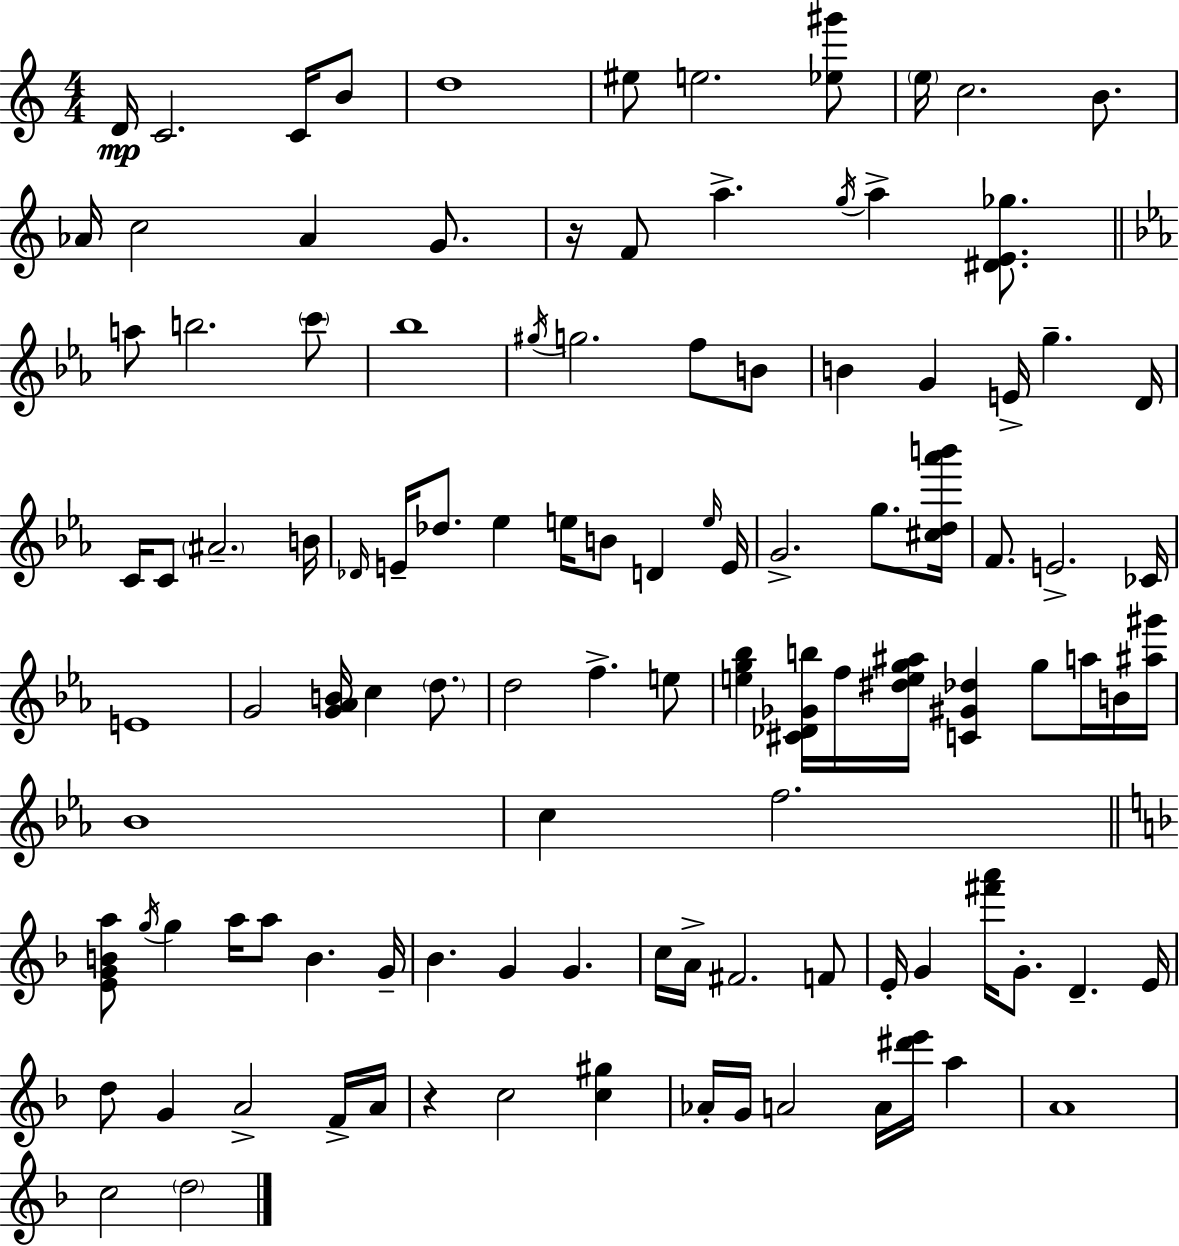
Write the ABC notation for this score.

X:1
T:
M:4/4
L:1/8
K:Am
!mp!D/2 C6 C/2 B | d8 | ^e =e6 [_e^g'] | e/2 c6 B3/2 |
_A/2 c4 _A2 G3/2 | z/2 F !accent!a3 {/g/2} !accent!a2 [^DE_g]3/2 ||
K:Eb
=a =b6 c' | b8 | {/^g/2} =g6 f =B | =B2 G2 !accent!=E/2 !tenuto!g3 D/2 |
C/2 C !tenuto!^A6 =B/2 | {_D/2} !tenuto!=E/2 _d3/2 _e2 =e/2 =B =D2 {=e/2} =E/2 | !accent!G6 g3/2 [^cda'=b']/2 | F3/2 !accent!=E6 _C/2 |
=E8 | G4 [GA=B]/2 c2 d3/2 | d4 !accent!f3 =e | [=egb]2 [^C_D_G=b]/2 f/2 [^d=e=g^a]/2 [=C^G_d]2 =g =a/2 =B/2 [^a^g']/2 |
B8 | c2 f6 ||
K:Dm
[EG=Ba] {/g/2} g2 a/2 a =B3 !tenuto!G/2 | B3 G2 G3 | c/2 !accent!A/2 ^F6 =F | .E/2 G2 [^f'a']/2 .G3/2 !tenuto!D3 E/2 |
d G2 !accent!A4 !accent!F/2 A/2 | z2 c4 [c^g]2 | ._A/2 G/2 =A4 =A/2 [^d'e']/2 =a2 | A8 |
c4 d4 |]